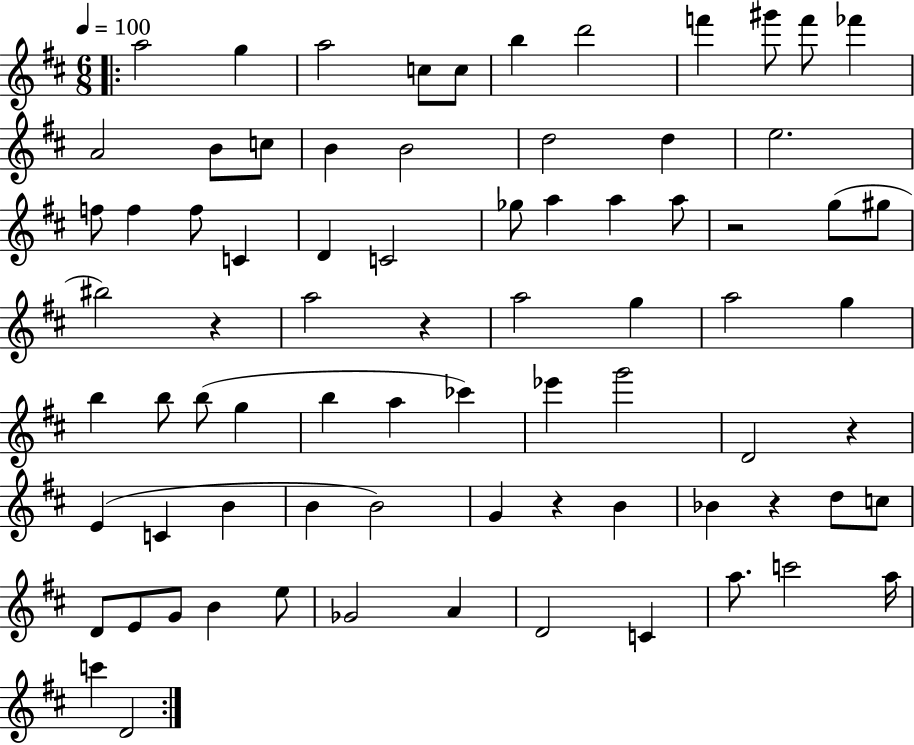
X:1
T:
M:6/8
L:1/8
Q:1/4=100
K:D
|: a4 g2 | a4 =c =c | b2 d'4 | =f'2 ^g' =f' _f'2 |
A4 B =c | B2 B4 | d4 d2 | e6 |
=f =f2 =f =C2 | D2 =C4 | _g a2 a2 a | z4 (g ^g |
^b4) z2 | a4 z2 | a4 g2 | a4 g2 |
b2 b (b g2 | b2 a2 _c'2) | _e'2 g'4 | D4 z2 |
(E2 =C2 B2 | B2 B4) | G2 z2 B2 | _B2 z2 d =c |
D E G B2 e | _G4 A2 | D4 =C2 | a3/2 =c'4 a/2 |
=c'2 D4 :|